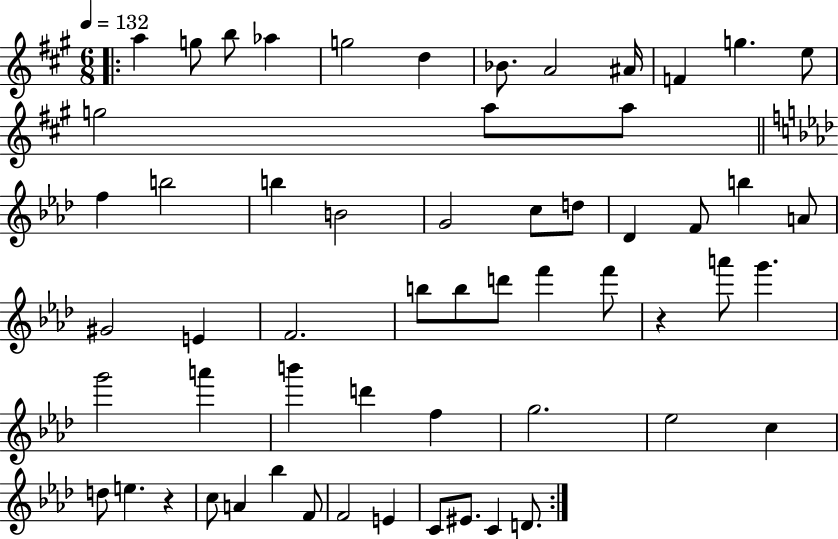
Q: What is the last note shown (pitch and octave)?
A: D4